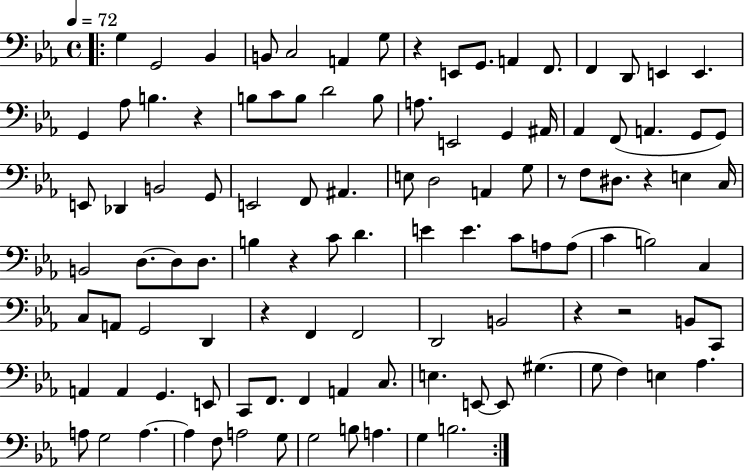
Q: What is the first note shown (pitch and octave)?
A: G3